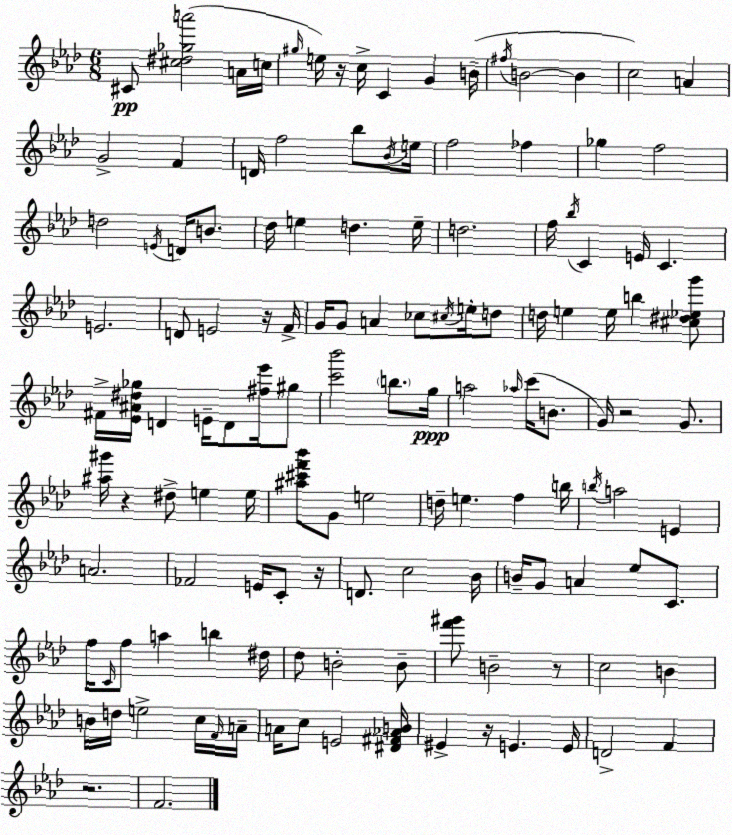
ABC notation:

X:1
T:
M:6/8
L:1/8
K:Fm
!pp!^C ([^c^d_g=a']4 =A/2 =c/2 | {^g/2} =e/2) z/2 !accent!c/2 C2 =G2 (!tenuto!=B/2 | {/^f/2} =B4- =B2 | c4) =A2 |
!accent!G4 F2 | =D/2 f4 b {/B/2} =e/2 | f4 _f2 | _g2 f4 |
=d4 {/=E/2} =D/2 =B3/2 | d/2 =e2 =d3 !tenuto!=e/2 | =d6 | f/2 {/b/2} C2 =E/2 C3 |
=E6 | =D =E4 z/2 !accent!F/2 | G/2 G =A2 _c {/^c/2} .=e/2 =d | =d/2 =e2 =e/2 =b2 [^c^d_eg'] |
!accent!^F/2 [E^A^d_g]/2 =D2 !tenuto!=E/2 =D [^f_e']/2 ^g | [c'b']4 =b3/2 !ppp!g/2 | =a4 {_a/2} (c'/2 =B3/2 | G/2) z4 G3/2 |
[^a^g']/2 z2 !accent!^d =e2 =e/2 | [^a^c'f'b'] G =e4 | !tenuto!=d/2 =e3 f2 =b/2 | {/=b/2} =a4 =E2 |
=A6 | _F4 =E/2 .C z/2 | =D3/2 c4 B/2 | !tenuto!=B/2 G =A2 e C3/2 |
f/2 {C/2} f =a2 =b2 ^d/2 | d .=B4 !tenuto!=B | [f'^g'] !tenuto!=B4 z | c4 =B2 |
=B/2 =d/2 !accent!=e4 c/2 {F/2} !tenuto!=A/2 | =A/2 c =E4 [^D^F_A=B]/2 | !accent!^E2 z/2 =E3 =E/2 | !accent!=D4 F2 |
z6 | F6 |]